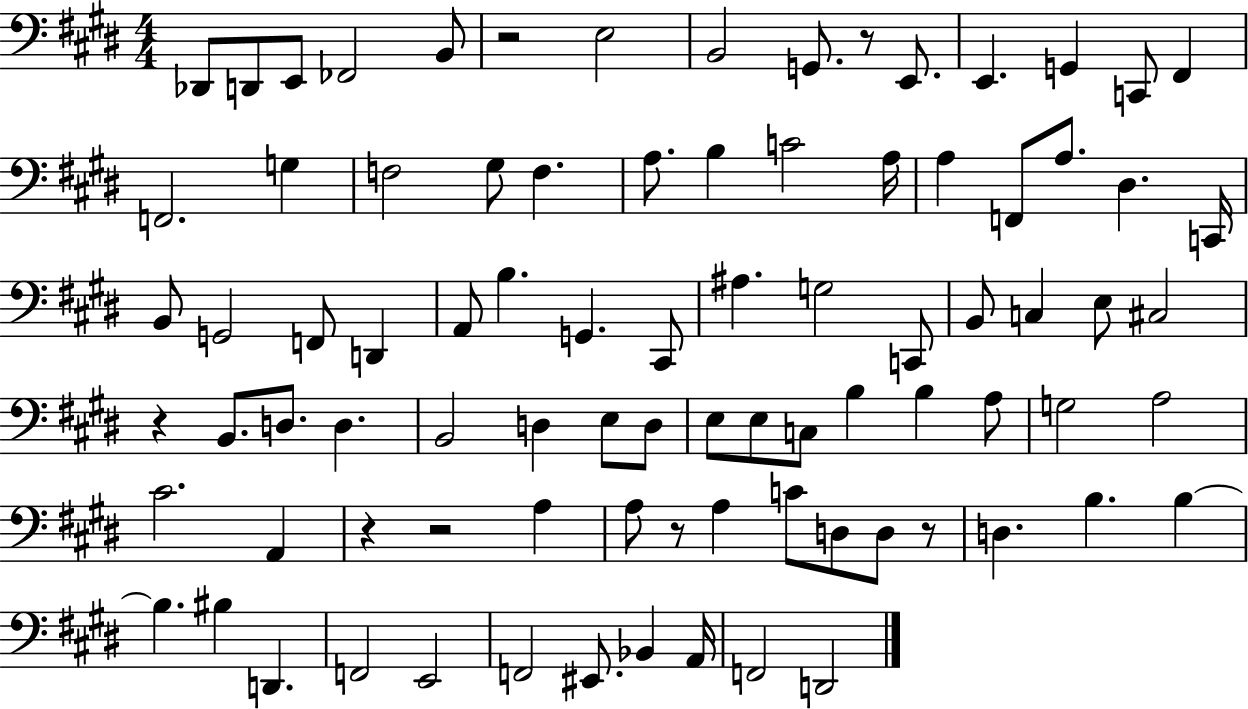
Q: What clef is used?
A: bass